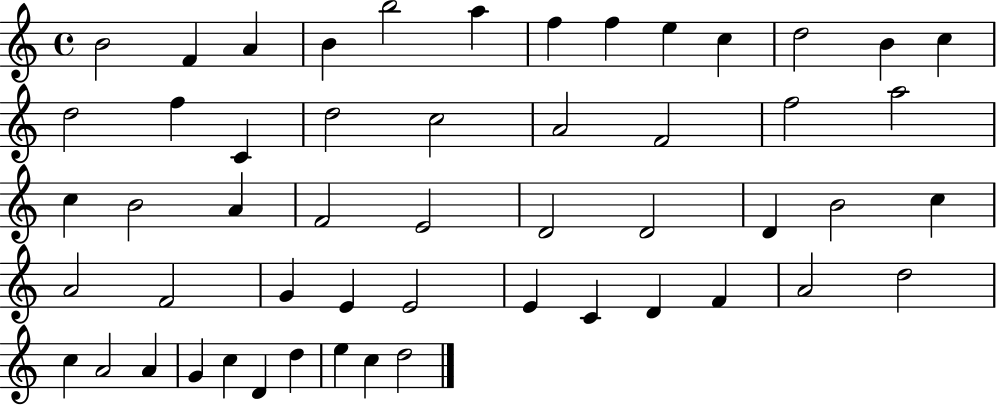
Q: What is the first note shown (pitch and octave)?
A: B4